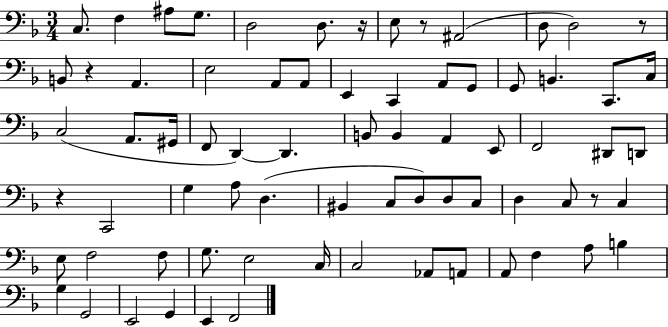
C3/e. F3/q A#3/e G3/e. D3/h D3/e. R/s E3/e R/e A#2/h D3/e D3/h R/e B2/e R/q A2/q. E3/h A2/e A2/e E2/q C2/q A2/e G2/e G2/e B2/q. C2/e. C3/s C3/h A2/e. G#2/s F2/e D2/q D2/q. B2/e B2/q A2/q E2/e F2/h D#2/e D2/e R/q C2/h G3/q A3/e D3/q. B#2/q C3/e D3/e D3/e C3/e D3/q C3/e R/e C3/q E3/e F3/h F3/e G3/e. E3/h C3/s C3/h Ab2/e A2/e A2/e F3/q A3/e B3/q G3/q G2/h E2/h G2/q E2/q F2/h